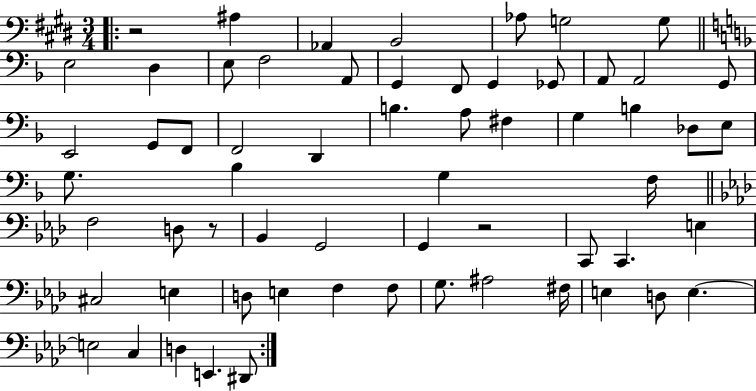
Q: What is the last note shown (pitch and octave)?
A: D#2